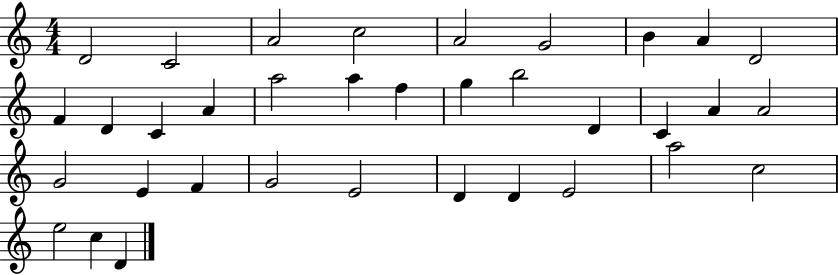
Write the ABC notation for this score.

X:1
T:
M:4/4
L:1/8
K:C
D4 C4 | A4 c4 | A4 G4 | B2 A2 D4 |
F2 D2 C2 A2 | a4 a2 f2 | g2 b4 D2 | C2 A2 A4 |
G4 E2 F2 | G4 E4 | D2 D2 E4 | a4 c4 |
e4 c2 D2 |]